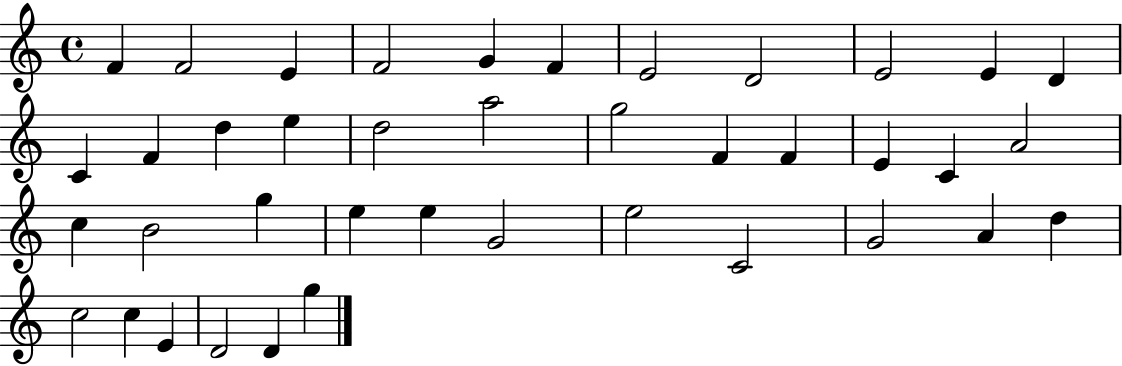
X:1
T:
M:C
L:1/8
K:C
F2 F4 E2 | F4 G2 F2 | E4 D4 | E4 E2 D2 |
C2 F2 d2 e2 | d4 a4 | g4 F2 F2 | E2 C2 A4 |
c2 B4 g2 | e2 e2 G4 | e4 C4 | G4 A2 d2 |
c4 c2 E2 | D4 D2 g2 |]